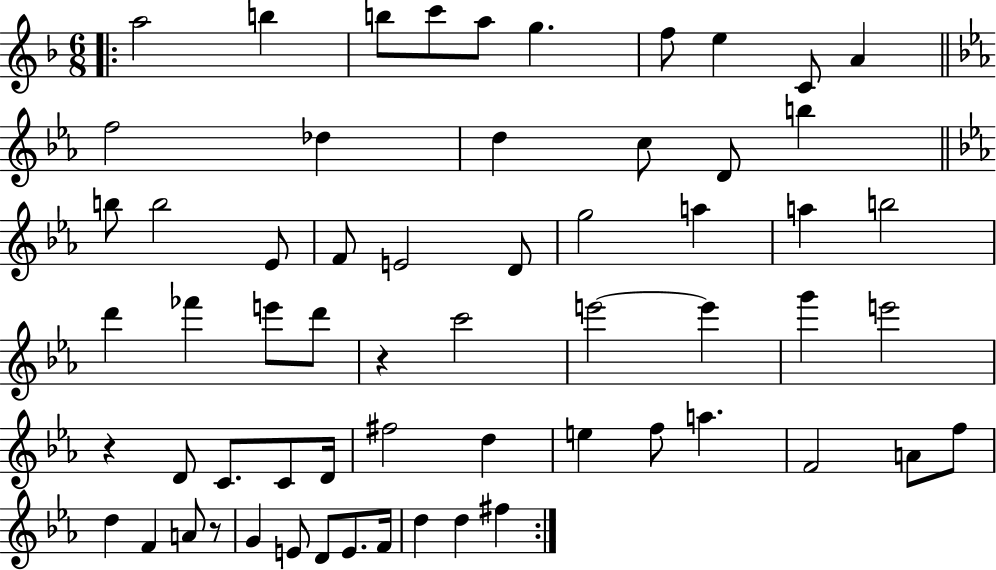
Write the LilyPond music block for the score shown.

{
  \clef treble
  \numericTimeSignature
  \time 6/8
  \key f \major
  \repeat volta 2 { \bar ".|:" a''2 b''4 | b''8 c'''8 a''8 g''4. | f''8 e''4 c'8 a'4 | \bar "||" \break \key c \minor f''2 des''4 | d''4 c''8 d'8 b''4 | \bar "||" \break \key c \minor b''8 b''2 ees'8 | f'8 e'2 d'8 | g''2 a''4 | a''4 b''2 | \break d'''4 fes'''4 e'''8 d'''8 | r4 c'''2 | e'''2~ e'''4 | g'''4 e'''2 | \break r4 d'8 c'8. c'8 d'16 | fis''2 d''4 | e''4 f''8 a''4. | f'2 a'8 f''8 | \break d''4 f'4 a'8 r8 | g'4 e'8 d'8 e'8. f'16 | d''4 d''4 fis''4 | }
}